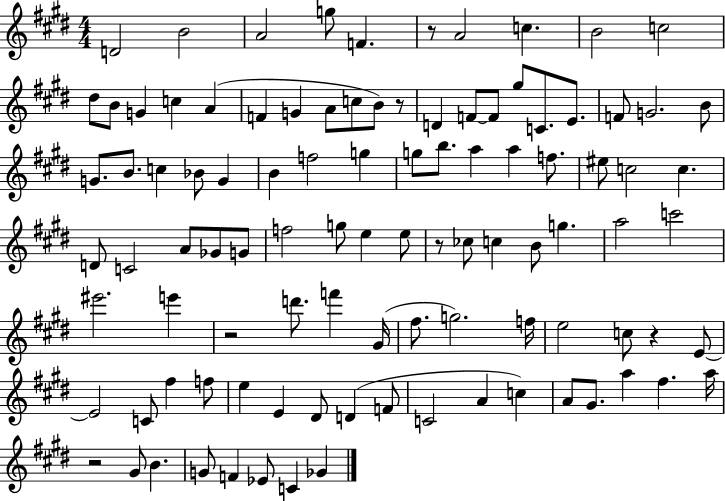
X:1
T:
M:4/4
L:1/8
K:E
=D4 B4 | A4 =g =F3 | z A4 =c3 | B4 =c4 |
d B =G2 =c2 (A2 | =F2 =G2 A =c B) z | =D2 =F- =F g =C3/2 E3/2 | =F =G6 B |
=G3/2 B3/2 =c2 _B =G2 | B2 =f4 =g2 | =g b3/2 a2 a2 =f3/2 | ^e =c4 =c3 |
=D =C4 A _G =G | =f4 =g e2 e | z _c =c2 B =g3 | a4 =c'4 |
^e'6 =e'2 | z4 =d'3/2 =f'2 (G/2 | f3/2 =g6) =f/2 | e4 =c z2 E- |
E4 =C f2 =f | e2 E2 D (=D2 =F | =C4 A2 =c2) | A G3/2 a2 f3 a/2 |
z4 G B3 | =G =F2 _E =C2 _G2 |]